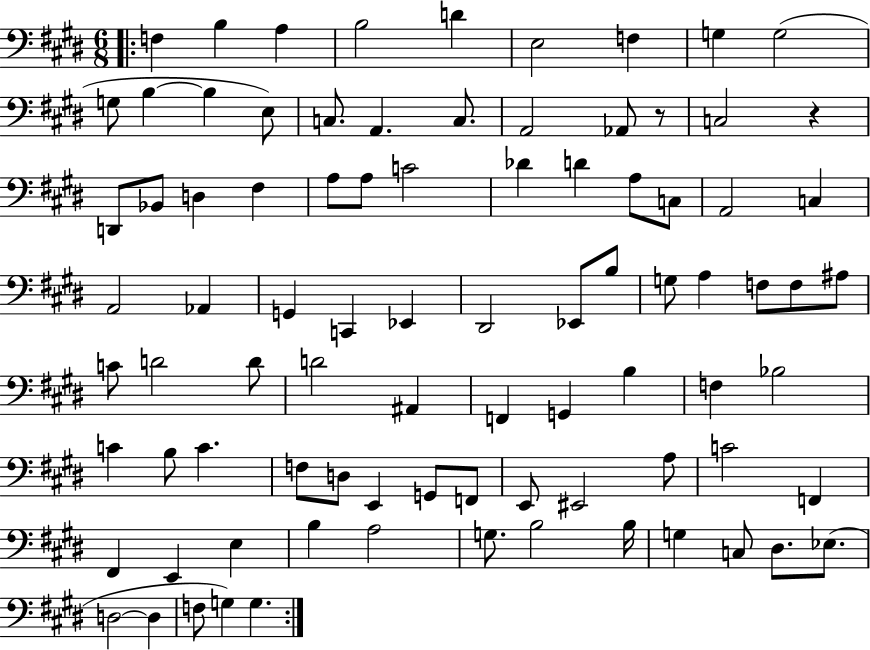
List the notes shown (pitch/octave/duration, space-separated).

F3/q B3/q A3/q B3/h D4/q E3/h F3/q G3/q G3/h G3/e B3/q B3/q E3/e C3/e. A2/q. C3/e. A2/h Ab2/e R/e C3/h R/q D2/e Bb2/e D3/q F#3/q A3/e A3/e C4/h Db4/q D4/q A3/e C3/e A2/h C3/q A2/h Ab2/q G2/q C2/q Eb2/q D#2/h Eb2/e B3/e G3/e A3/q F3/e F3/e A#3/e C4/e D4/h D4/e D4/h A#2/q F2/q G2/q B3/q F3/q Bb3/h C4/q B3/e C4/q. F3/e D3/e E2/q G2/e F2/e E2/e E#2/h A3/e C4/h F2/q F#2/q E2/q E3/q B3/q A3/h G3/e. B3/h B3/s G3/q C3/e D#3/e. Eb3/e. D3/h D3/q F3/e G3/q G3/q.